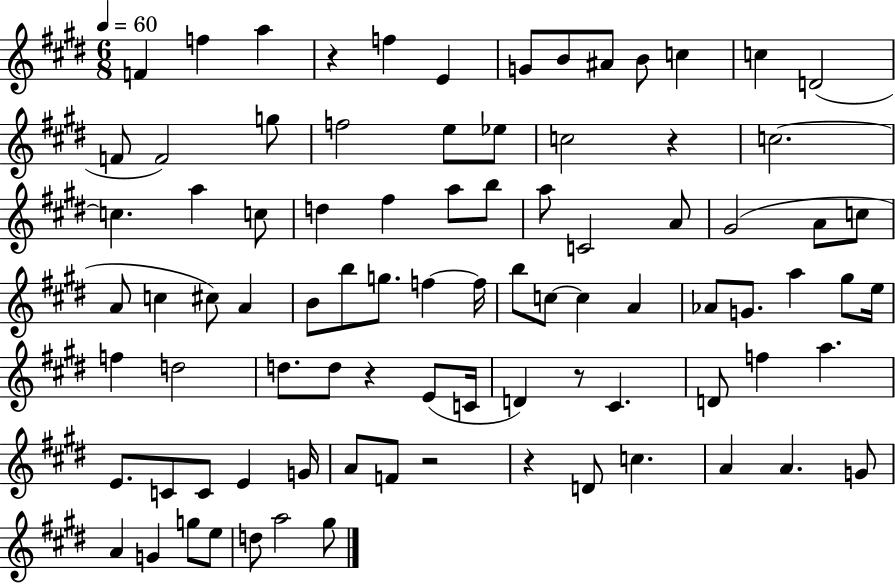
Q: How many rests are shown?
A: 6